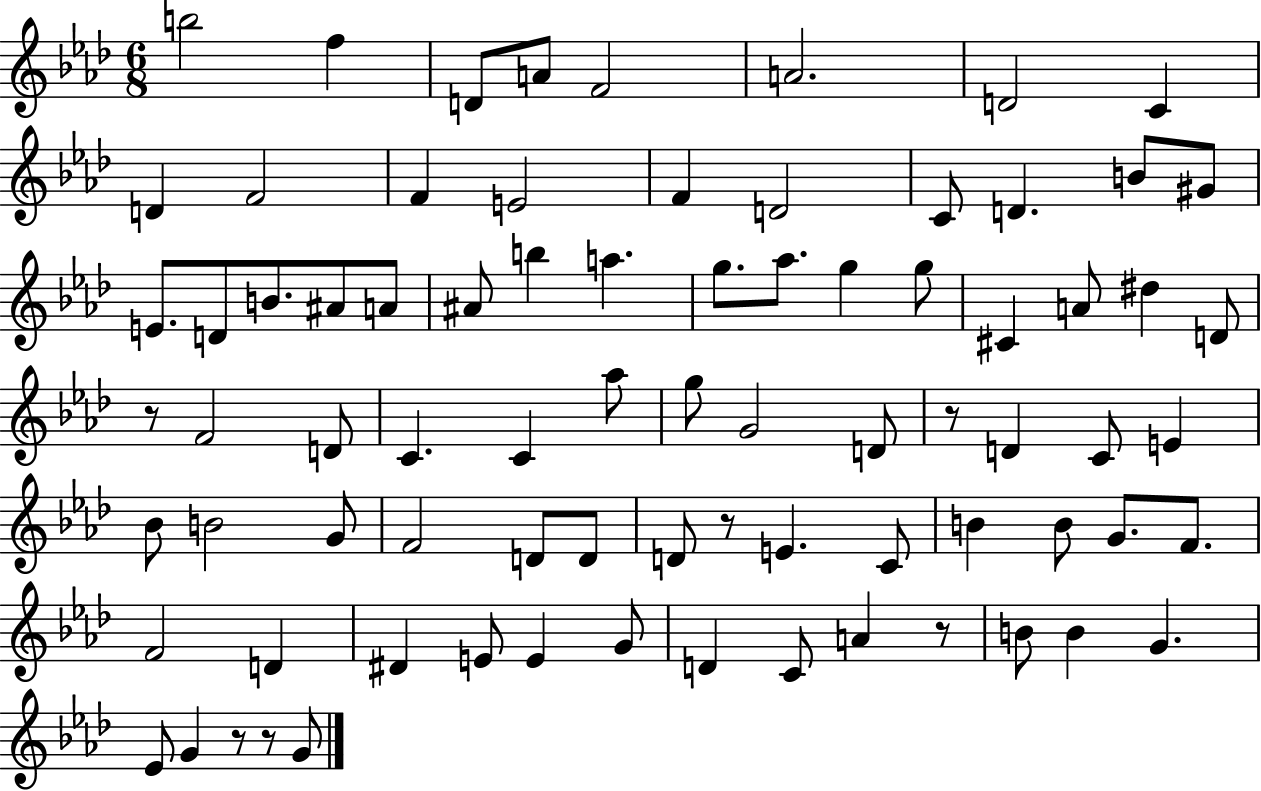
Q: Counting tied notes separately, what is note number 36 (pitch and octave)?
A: D4